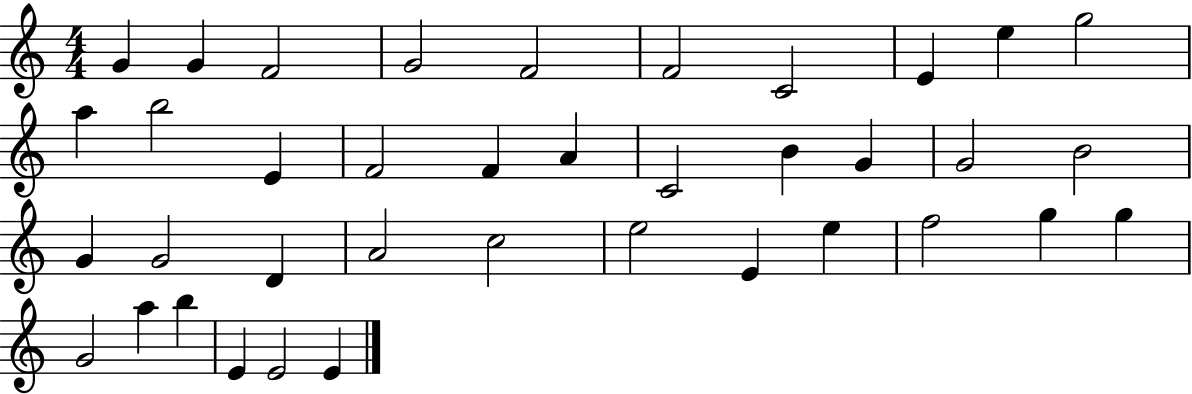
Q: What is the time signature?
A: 4/4